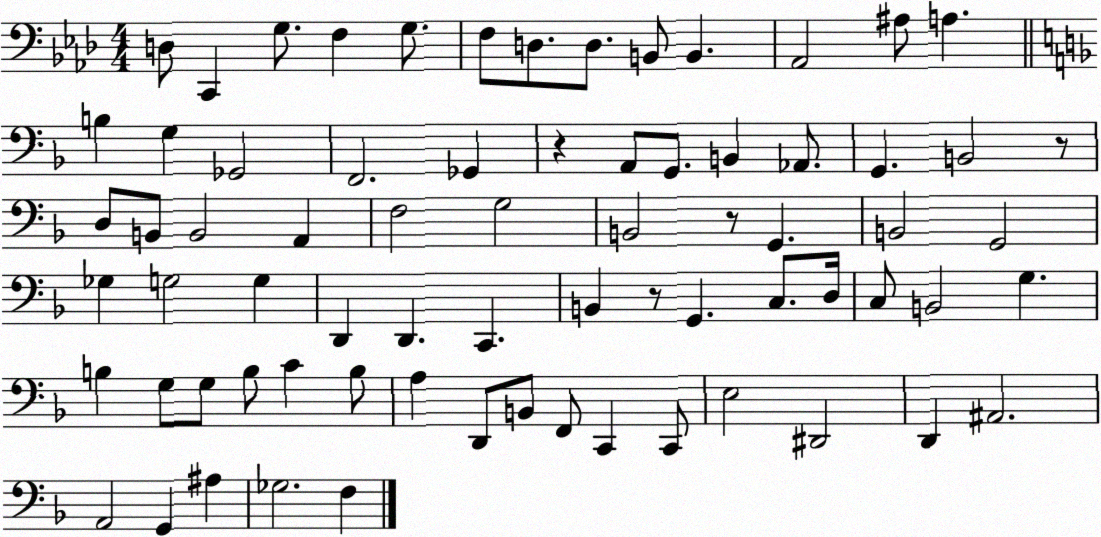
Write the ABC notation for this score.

X:1
T:
M:4/4
L:1/8
K:Ab clef=bass
=D, C,,2 G,3/2 F,2 G,3/2 | F, =D,3/2 =D,3/2 =B,, =B,,3 | A,,4 ^A, =A,3 ||
K:F clef=bass
=B,2 G,2 _G,,4 | F,,6 _G,,2 | z2 A,, G,,3/2 =B,,2 _A,,3/2 | G,,3 =B,,4 z |
D, =B,, =B,,4 A,,2 | F,4 G,4 | =B,,4 z G,,3 | =B,,4 G,,4 |
_G,2 =G,4 =G,2 | D,,2 D,,3 C,,3 | =B,,2 z G,,3 C,3/2 D,/2 | C, =B,,4 G,3 |
=B,2 G, G, =B, C2 =B, | A,2 D,, =B,, F,, C,,2 C,, | E,4 ^D,,4 | D,,2 ^A,,6 |
A,,4 G,,2 ^A,2 | _G,6 F,2 |]